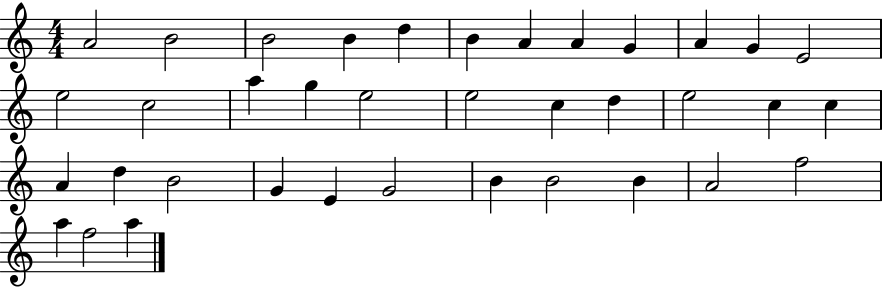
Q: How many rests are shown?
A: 0